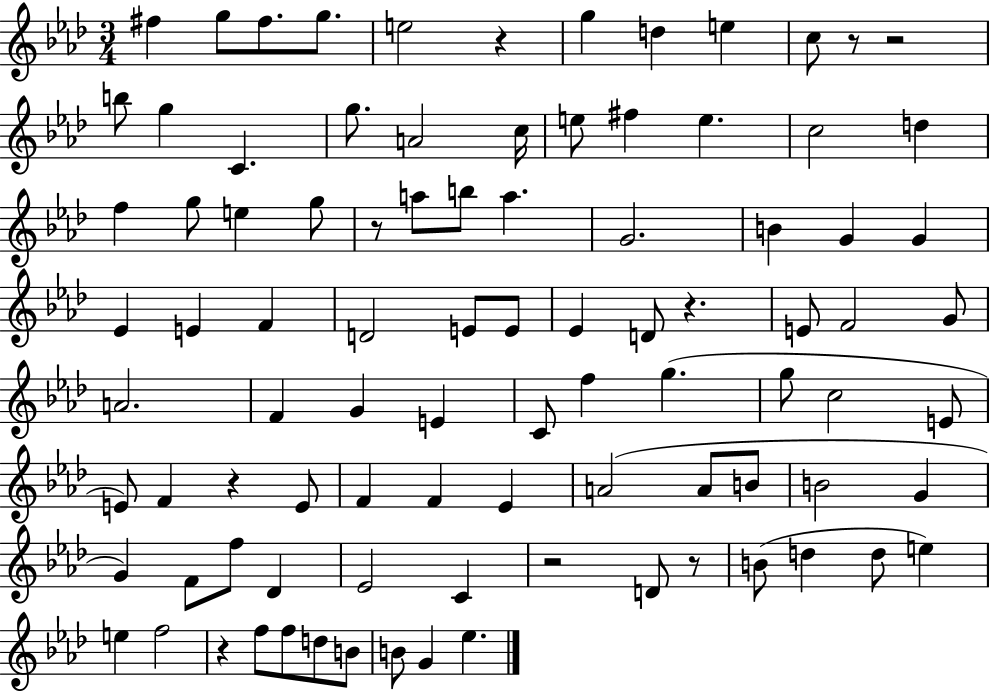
X:1
T:
M:3/4
L:1/8
K:Ab
^f2 g ^f3/2 g3/2 | =e4 z2 | g2 =d2 =e2 | c z z4 |
=b g2 C3 | g3/2 =A4 c/2 | =e ^f2 =e3 | c4 =d2 |
f2 g =e2 g | z =a =b =a3 | G6 | =B2 G2 G2 |
E2 =E2 F2 | =D4 =E =E | E2 =D z3 | =E F4 G |
=A6 | F2 G2 =E2 | C f2 (g3 | g c4 =E |
=E) F2 z2 =E | F2 F2 E2 | (=A4 =A =B | =B4 G2 |
G2) F f D2 | E4 C2 | z4 =D z | (=B =d2 =d =e2) |
=e2 f4 | z2 f f =d =B | =B G2 e3 |]